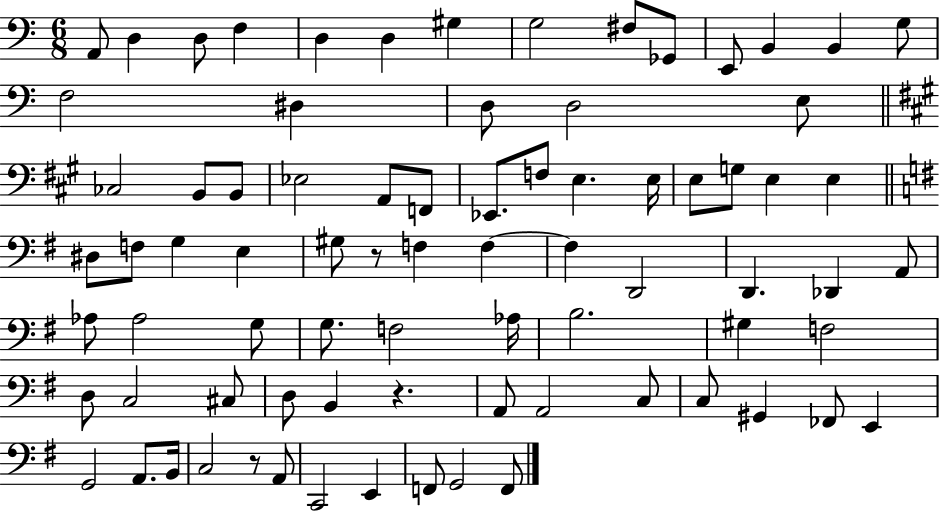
{
  \clef bass
  \numericTimeSignature
  \time 6/8
  \key c \major
  a,8 d4 d8 f4 | d4 d4 gis4 | g2 fis8 ges,8 | e,8 b,4 b,4 g8 | \break f2 dis4 | d8 d2 e8 | \bar "||" \break \key a \major ces2 b,8 b,8 | ees2 a,8 f,8 | ees,8. f8 e4. e16 | e8 g8 e4 e4 | \break \bar "||" \break \key g \major dis8 f8 g4 e4 | gis8 r8 f4 f4~ | f4 d,2 | d,4. des,4 a,8 | \break aes8 aes2 g8 | g8. f2 aes16 | b2. | gis4 f2 | \break d8 c2 cis8 | d8 b,4 r4. | a,8 a,2 c8 | c8 gis,4 fes,8 e,4 | \break g,2 a,8. b,16 | c2 r8 a,8 | c,2 e,4 | f,8 g,2 f,8 | \break \bar "|."
}